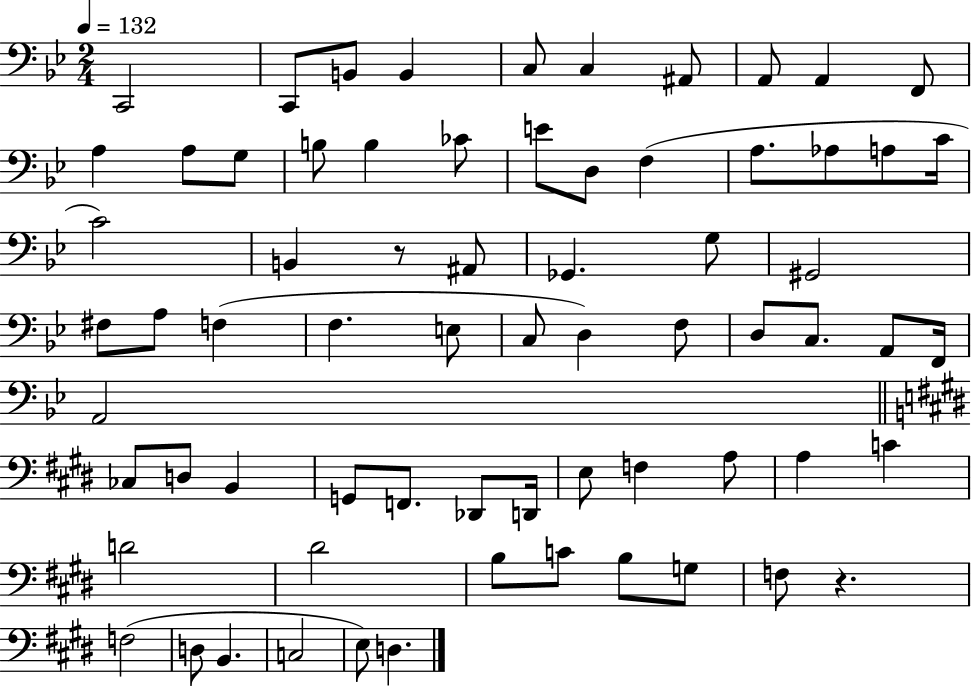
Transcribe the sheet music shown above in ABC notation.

X:1
T:
M:2/4
L:1/8
Q:1/4=132
K:Bb clef=bass
C,,4 | C,, =B,, =B,,2 | C, C,2 ^A,, | A,, A,,2 F,, |
A,2 A, G, | =B, =B,2 _C | =E D, (F,2 | A,3/2 _A, =A, C/2 |
C4) | =B,,2 z ^A,, | _G,,3 =G, | ^G,,4 |
^F, A, (=F,2 | F,3 =E, | C, D,2) F, | D, C,3/2 A,, F,,/2 |
A,,4 ||
K:E clef=bass
_C, =D, B,,2 | =G,, =F,,3/2 _D,, =D,,/2 | E, =F,2 A, | A,2 =C2 |
=D4 | D4 | B, =C B, =G, | =F, z3 |
(=F,4 | =D, B,,3 | =C,4 | E,) =D,3 |]